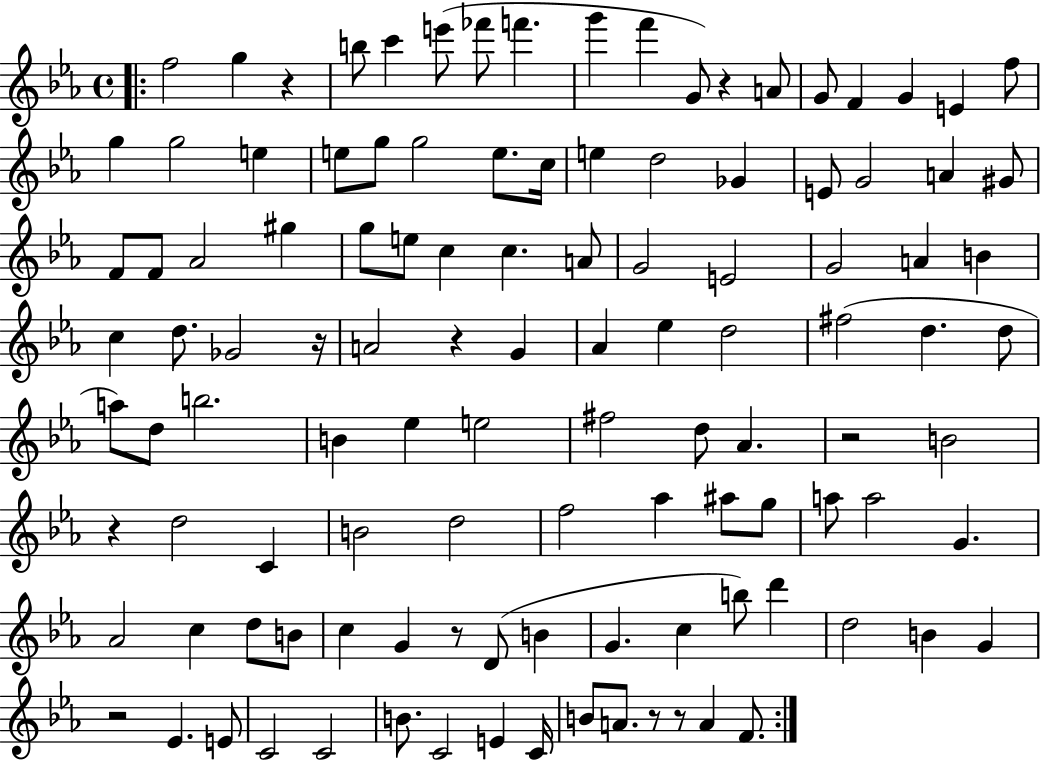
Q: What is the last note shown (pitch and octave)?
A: F4